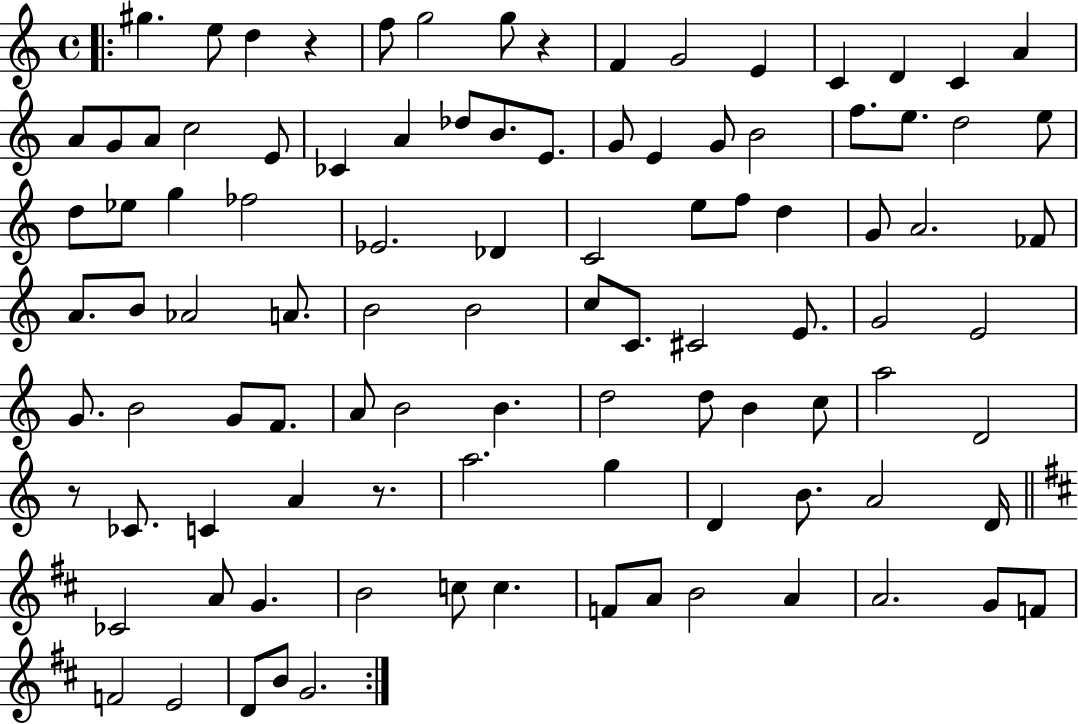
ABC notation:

X:1
T:
M:C
L:1/8
K:C
|: ^g3 e d2 z2 | f g4 g z2 | F2 G4 E2 | C2 D2 C2 A2 |
A G A c4 E | _C2 A2 _d B3/2 E3/2 | G E2 G B4 | f3/2 e3/2 d4 e |
d _e g2 _f4 | _E6 _D2 | C4 e f d2 | G A6 _F |
A3/2 B _A4 =A3/2 | B4 B4 | c C3/2 ^C4 E3/2 | G4 E4 |
G3/2 B4 G F3/2 | A B4 B3 | d4 d B2 c | a4 D4 |
z _C3/2 =C2 A2 z3/2 | a6 g2 | D2 B3/2 A4 D/2 ||
K:Bm
_C4 A G3 | B4 =c =c3 | =F A B4 A2 | A6 G =F |
=F4 E4 | D B G6 :|